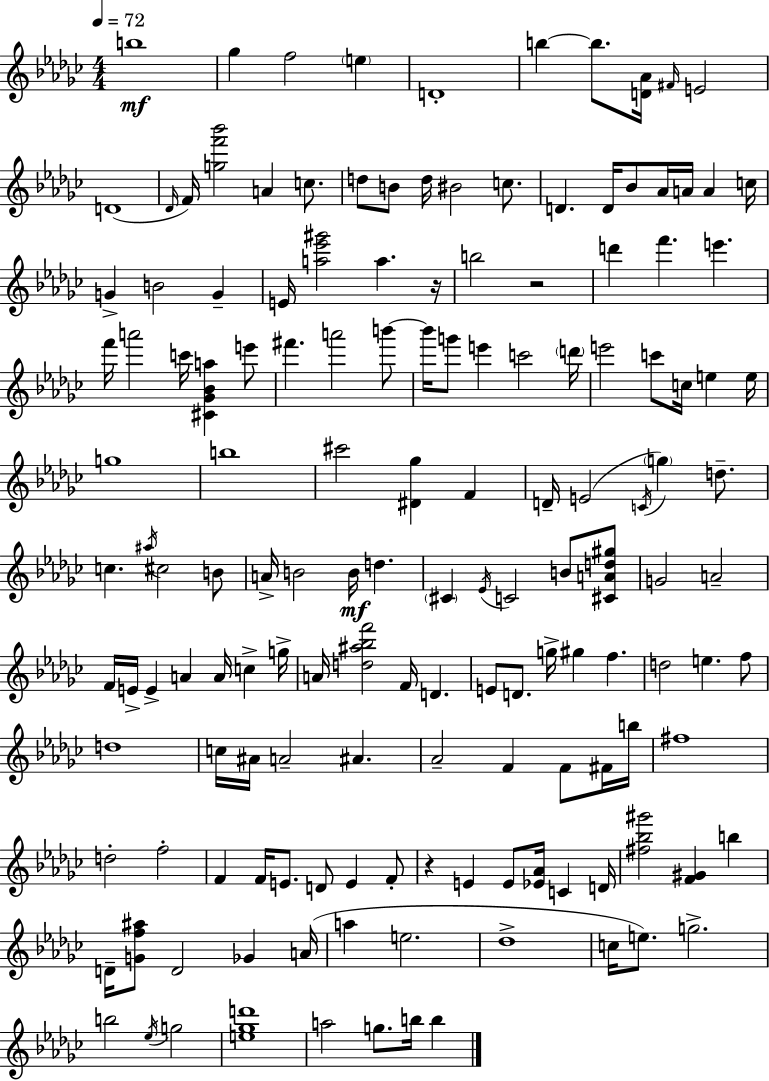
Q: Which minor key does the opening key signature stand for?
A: Eb minor